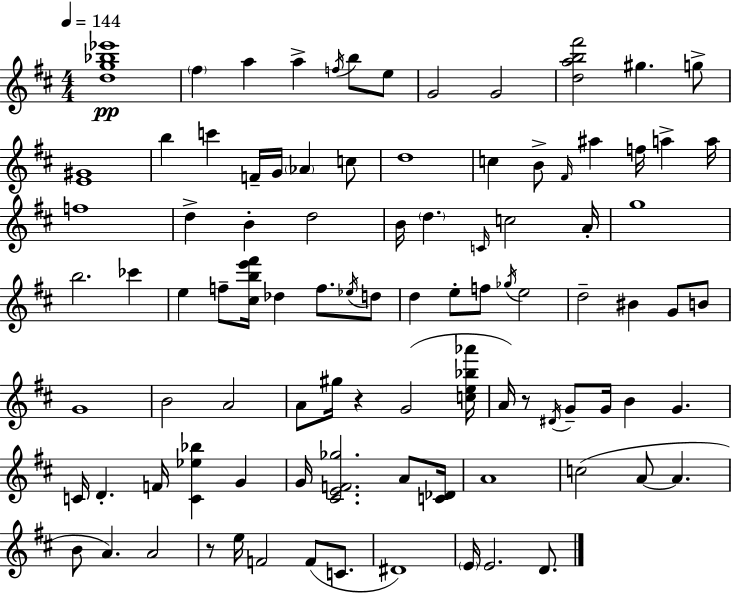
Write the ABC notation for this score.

X:1
T:
M:4/4
L:1/8
Q:1/4=144
K:D
!pp![dg_b_e']8 | f2 a2 !accent!a2 {/=f/2} b e | G4 G4 | [dabf']4 ^g3 !accent!=g |
[E^G]8 | b2 =c'2 !tenuto!=F/2 G/2 _A2 =c | d8 | =c2 !accent!B {F/2} ^a2 =f/2 !accent!=a2 =a/2 |
=f8 | !accent!d2 .B2 d4 | B/2 d3 {=C/2} =c4 .A/2 | g8 |
b6 _c'2 | e2 !tenuto!=f [cbe'^f']/2 _d2 =f3/2 {/_e/2} =d | d2 .e =f {/_g/2} e4 | !tenuto!d4 ^B2 G =B |
G8 | B4 A4 | A ^g/2 z2 (=G4 [=ce_b_a']/2 | A/2) z {/^D/2} !tenuto!G G/2 B2 G3 |
=C/2 .D3 =F/2 [=C_e_b]2 G2 | G/2 [CE=F_g]6 A [=C_D]/2 | A8 | (=c4 A- A3 |
B A3) A4 | z e/2 =F4 (=F =C3/2 | ^D8) | E/2 E6 D3/2 |]